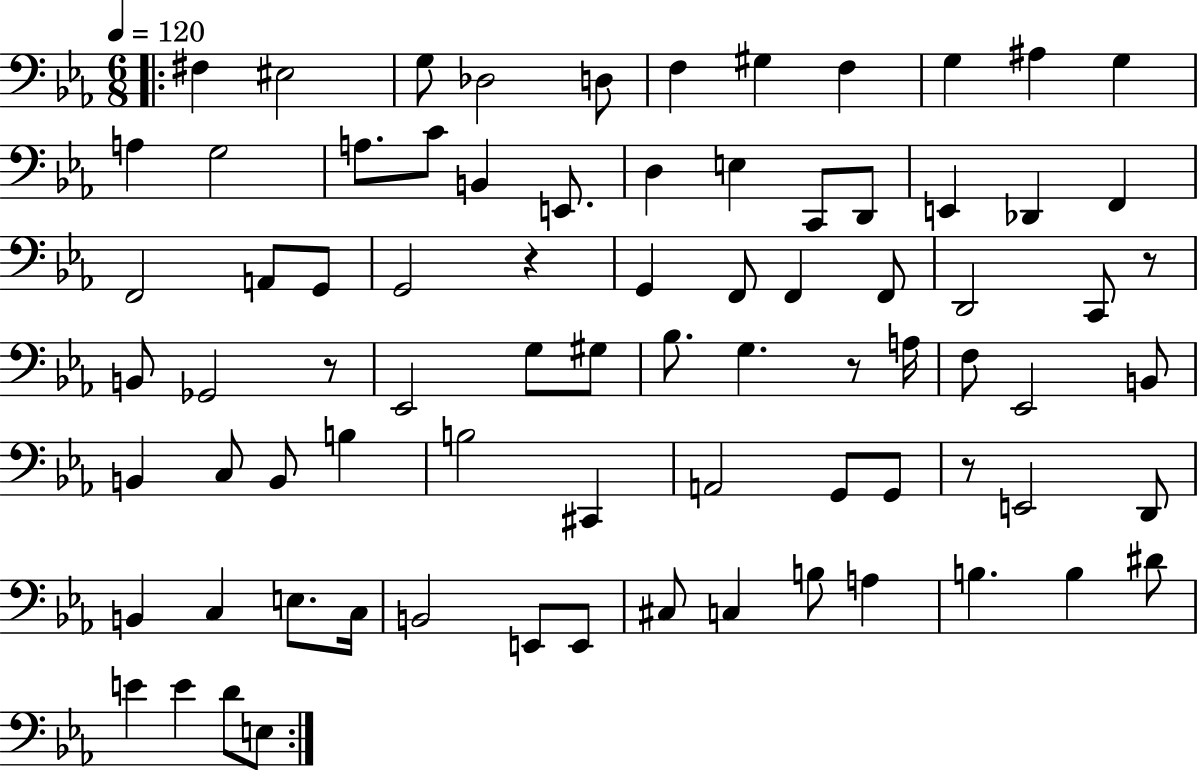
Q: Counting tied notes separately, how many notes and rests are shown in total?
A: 79